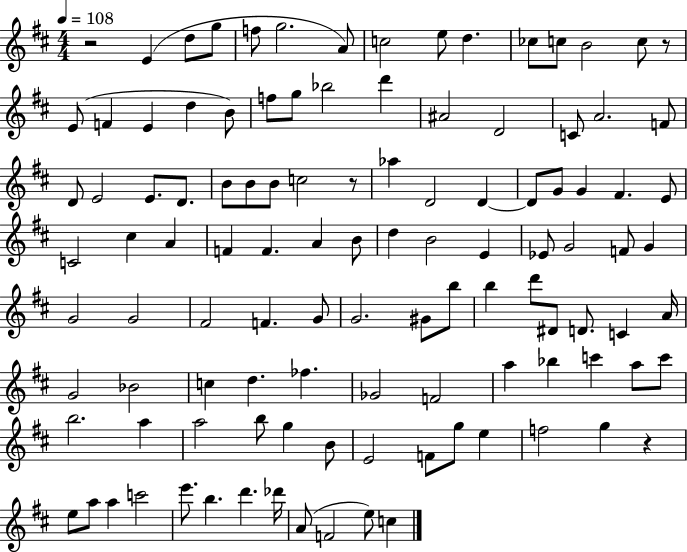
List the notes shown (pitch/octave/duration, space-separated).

R/h E4/q D5/e G5/e F5/e G5/h. A4/e C5/h E5/e D5/q. Cb5/e C5/e B4/h C5/e R/e E4/e F4/q E4/q D5/q B4/e F5/e G5/e Bb5/h D6/q A#4/h D4/h C4/e A4/h. F4/e D4/e E4/h E4/e. D4/e. B4/e B4/e B4/e C5/h R/e Ab5/q D4/h D4/q D4/e G4/e G4/q F#4/q. E4/e C4/h C#5/q A4/q F4/q F4/q. A4/q B4/e D5/q B4/h E4/q Eb4/e G4/h F4/e G4/q G4/h G4/h F#4/h F4/q. G4/e G4/h. G#4/e B5/e B5/q D6/e D#4/e D4/e. C4/q A4/s G4/h Bb4/h C5/q D5/q. Fb5/q. Gb4/h F4/h A5/q Bb5/q C6/q A5/e C6/e B5/h. A5/q A5/h B5/e G5/q B4/e E4/h F4/e G5/e E5/q F5/h G5/q R/q E5/e A5/e A5/q C6/h E6/e. B5/q. D6/q. Db6/s A4/e F4/h E5/e C5/q